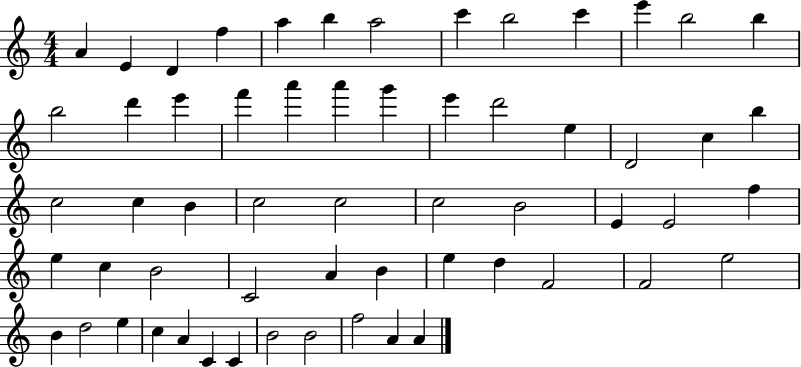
{
  \clef treble
  \numericTimeSignature
  \time 4/4
  \key c \major
  a'4 e'4 d'4 f''4 | a''4 b''4 a''2 | c'''4 b''2 c'''4 | e'''4 b''2 b''4 | \break b''2 d'''4 e'''4 | f'''4 a'''4 a'''4 g'''4 | e'''4 d'''2 e''4 | d'2 c''4 b''4 | \break c''2 c''4 b'4 | c''2 c''2 | c''2 b'2 | e'4 e'2 f''4 | \break e''4 c''4 b'2 | c'2 a'4 b'4 | e''4 d''4 f'2 | f'2 e''2 | \break b'4 d''2 e''4 | c''4 a'4 c'4 c'4 | b'2 b'2 | f''2 a'4 a'4 | \break \bar "|."
}